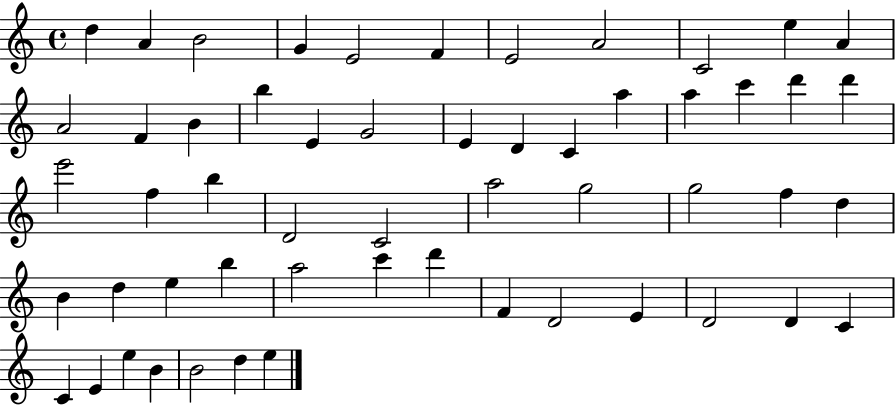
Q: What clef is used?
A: treble